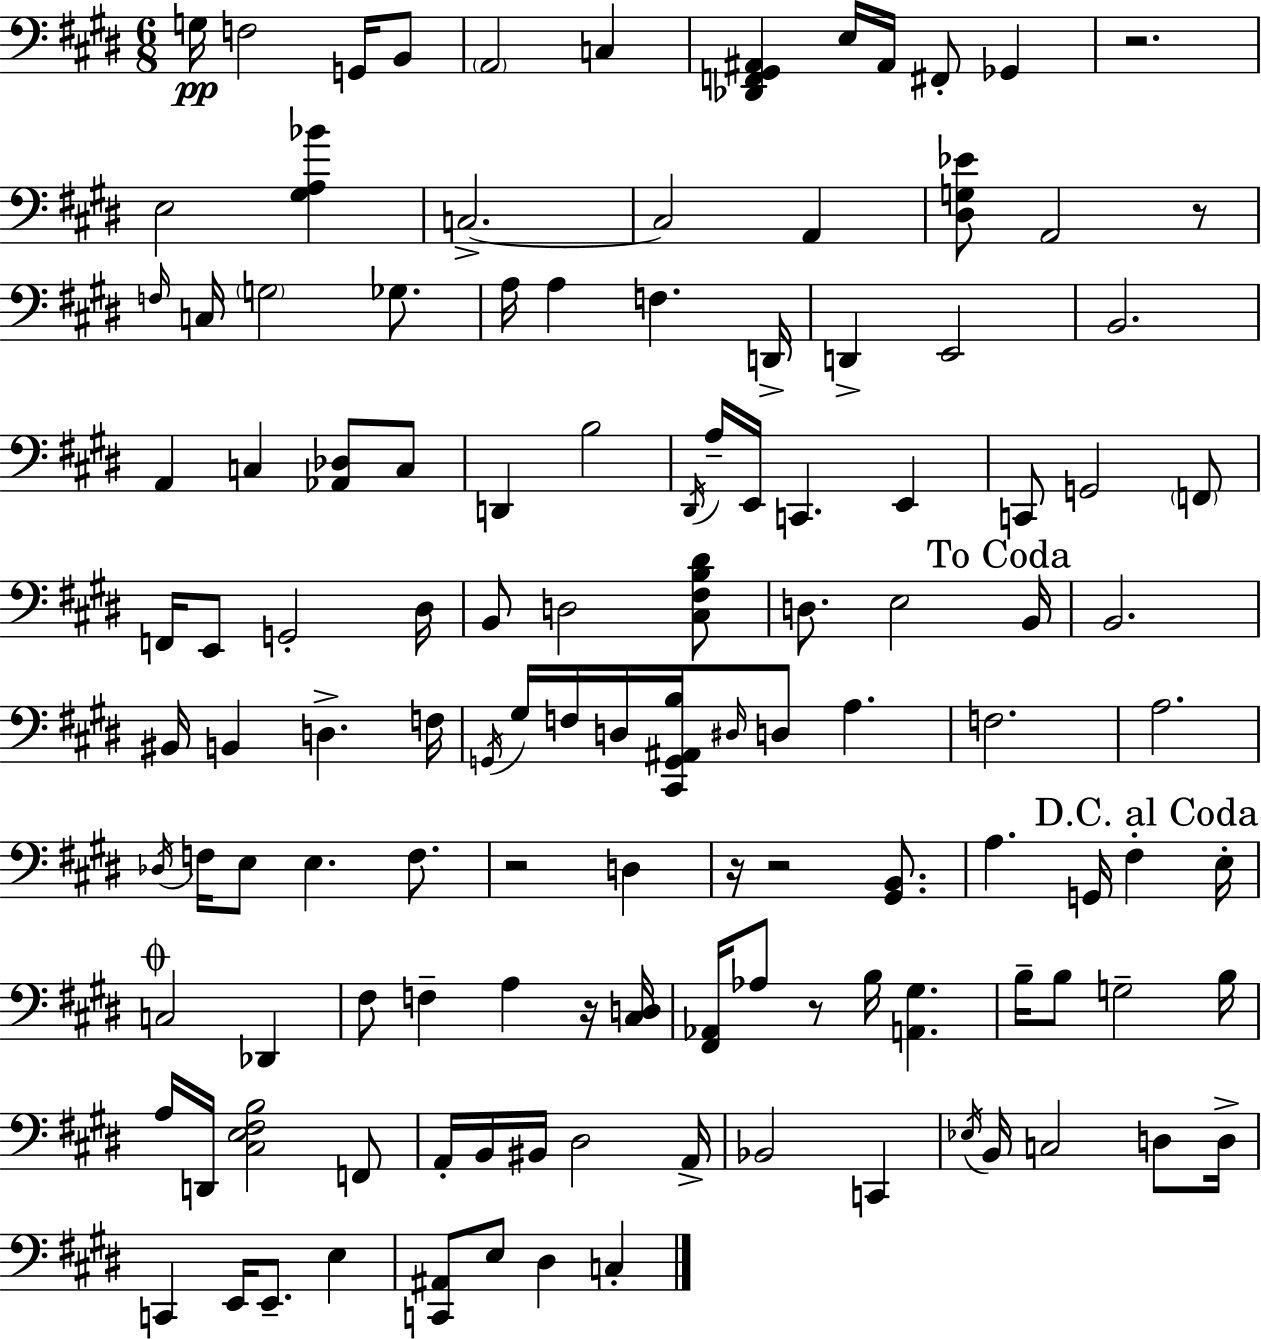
G3/s F3/h G2/s B2/e A2/h C3/q [Db2,F2,G#2,A#2]/q E3/s A#2/s F#2/e Gb2/q R/h. E3/h [G#3,A3,Bb4]/q C3/h. C3/h A2/q [D#3,G3,Eb4]/e A2/h R/e {F3/s} C3/s G3/h Gb3/e. A3/s A3/q F3/q. D2/s D2/q E2/h B2/h. A2/q C3/q [Ab2,Db3]/e C3/e D2/q B3/h {D#2/s} A3/s E2/s C2/q. E2/q C2/e G2/h F2/e F2/s E2/e G2/h D#3/s B2/e D3/h [C#3,F#3,B3,D#4]/e D3/e. E3/h B2/s B2/h. B#2/s B2/q D3/q. F3/s {G2/s} G#3/s F3/s D3/s [C#2,G2,A#2,B3]/s {D#3/s} D3/e A3/q. F3/h. A3/h. {Db3/s} F3/s E3/e E3/q. F3/e. R/h D3/q R/s R/h [G#2,B2]/e. A3/q. G2/s F#3/q E3/s C3/h Db2/q F#3/e F3/q A3/q R/s [C#3,D3]/s [F#2,Ab2]/s Ab3/e R/e B3/s [A2,G#3]/q. B3/s B3/e G3/h B3/s A3/s D2/s [C#3,E3,F#3,B3]/h F2/e A2/s B2/s B#2/s D#3/h A2/s Bb2/h C2/q {Eb3/s} B2/s C3/h D3/e D3/s C2/q E2/s E2/e. E3/q [C2,A#2]/e E3/e D#3/q C3/q